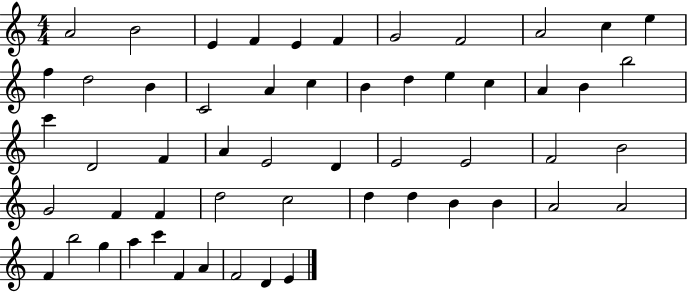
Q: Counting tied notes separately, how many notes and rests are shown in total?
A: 55